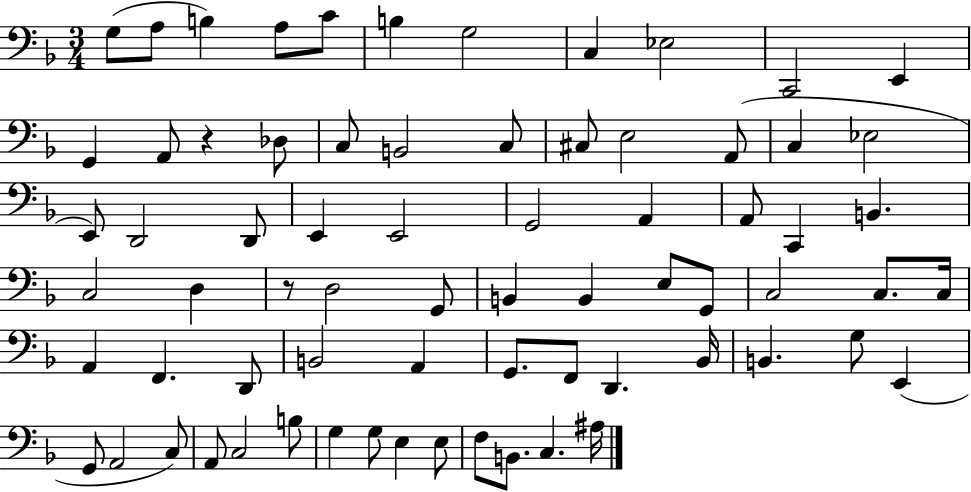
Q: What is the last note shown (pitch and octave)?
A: A#3